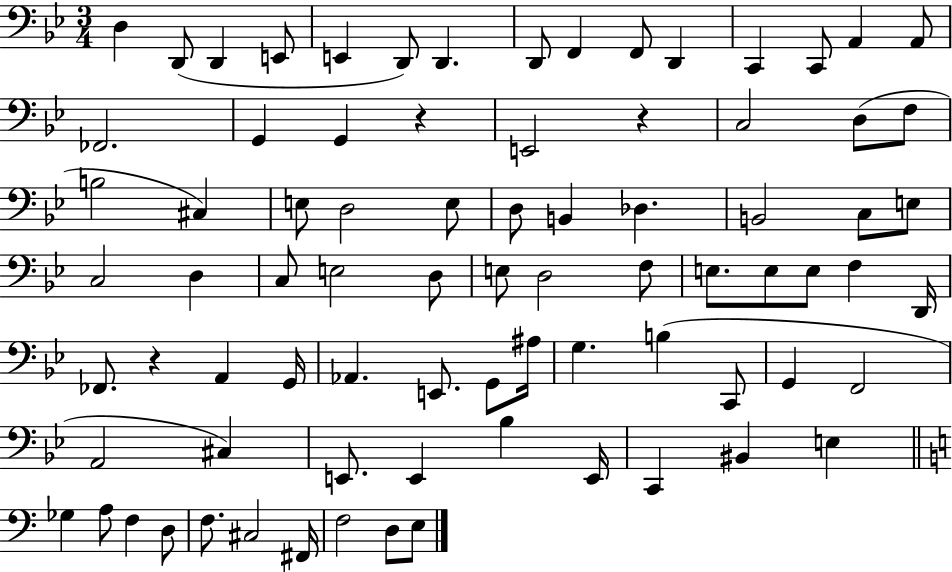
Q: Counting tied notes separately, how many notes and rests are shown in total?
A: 80